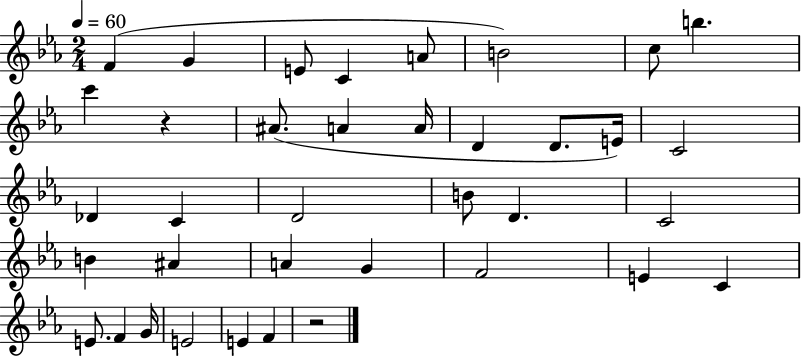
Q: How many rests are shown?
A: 2